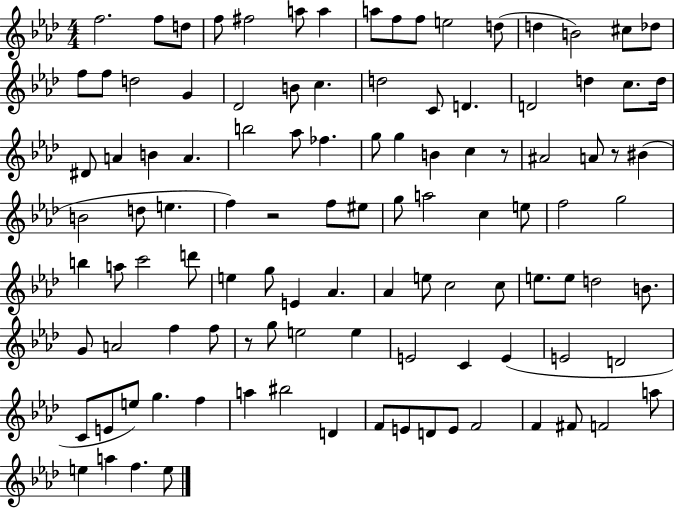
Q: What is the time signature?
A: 4/4